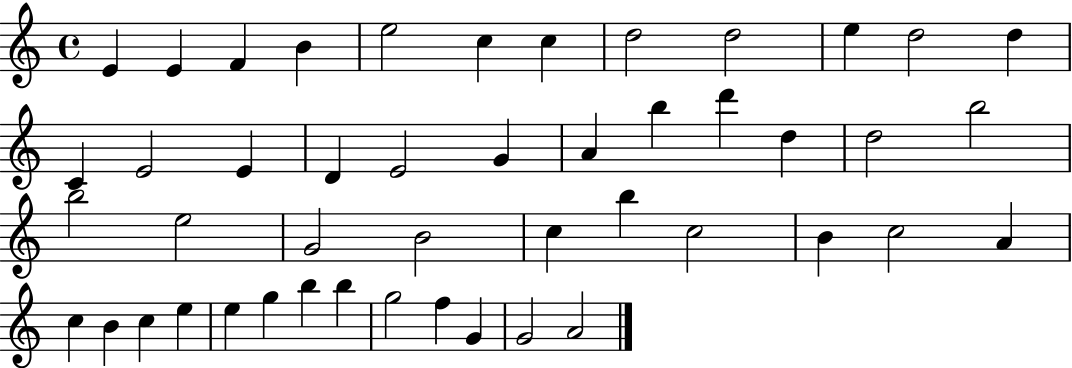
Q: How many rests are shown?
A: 0